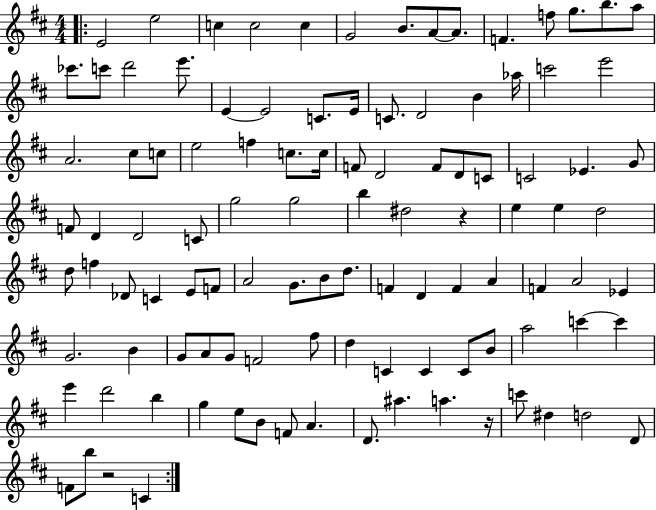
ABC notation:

X:1
T:
M:4/4
L:1/8
K:D
|: E4 e4 | =c2 =c4 =c2 | G4 B3/2 A- A3/2 | =F3 =f g3/2 b3/2 a |
_c'3/2 =c' d'4 e'3/2 | E2- E4 =C3/2 E/2 | =C3/2 D4 B2 _a/2 | =c'4 e'4 |
A6 c =c | e4 =f2 =c3/2 =c/2 | =F D4 =F D =C | =C4 _E3 G |
=F D2 D4 =C | g4 g4 | b2 ^d4 z2 | e2 e2 d4 |
d =f2 _D =C2 E =F | A4 G3/2 B d3/2 | =F2 D2 =F2 A2 | =F2 A4 _E2 |
G6 B2 | G A G =F4 ^f | d2 =C2 =C2 =C B | a4 =c'2- =c'2 |
e'2 d'4 b2 | g2 e B =F A3 | D3/2 ^a3 =a3 z/2 | =c' ^d2 =d4 =D |
=F b z4 =C2 :|